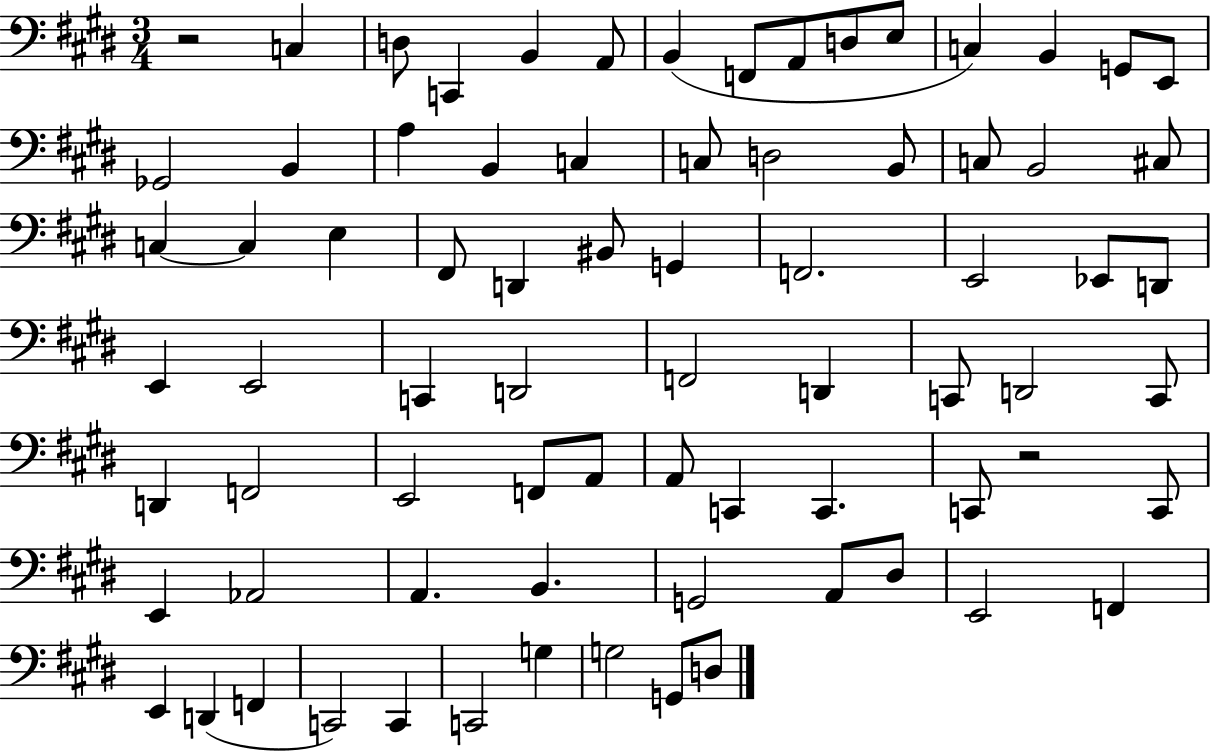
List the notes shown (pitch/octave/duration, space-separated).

R/h C3/q D3/e C2/q B2/q A2/e B2/q F2/e A2/e D3/e E3/e C3/q B2/q G2/e E2/e Gb2/h B2/q A3/q B2/q C3/q C3/e D3/h B2/e C3/e B2/h C#3/e C3/q C3/q E3/q F#2/e D2/q B#2/e G2/q F2/h. E2/h Eb2/e D2/e E2/q E2/h C2/q D2/h F2/h D2/q C2/e D2/h C2/e D2/q F2/h E2/h F2/e A2/e A2/e C2/q C2/q. C2/e R/h C2/e E2/q Ab2/h A2/q. B2/q. G2/h A2/e D#3/e E2/h F2/q E2/q D2/q F2/q C2/h C2/q C2/h G3/q G3/h G2/e D3/e